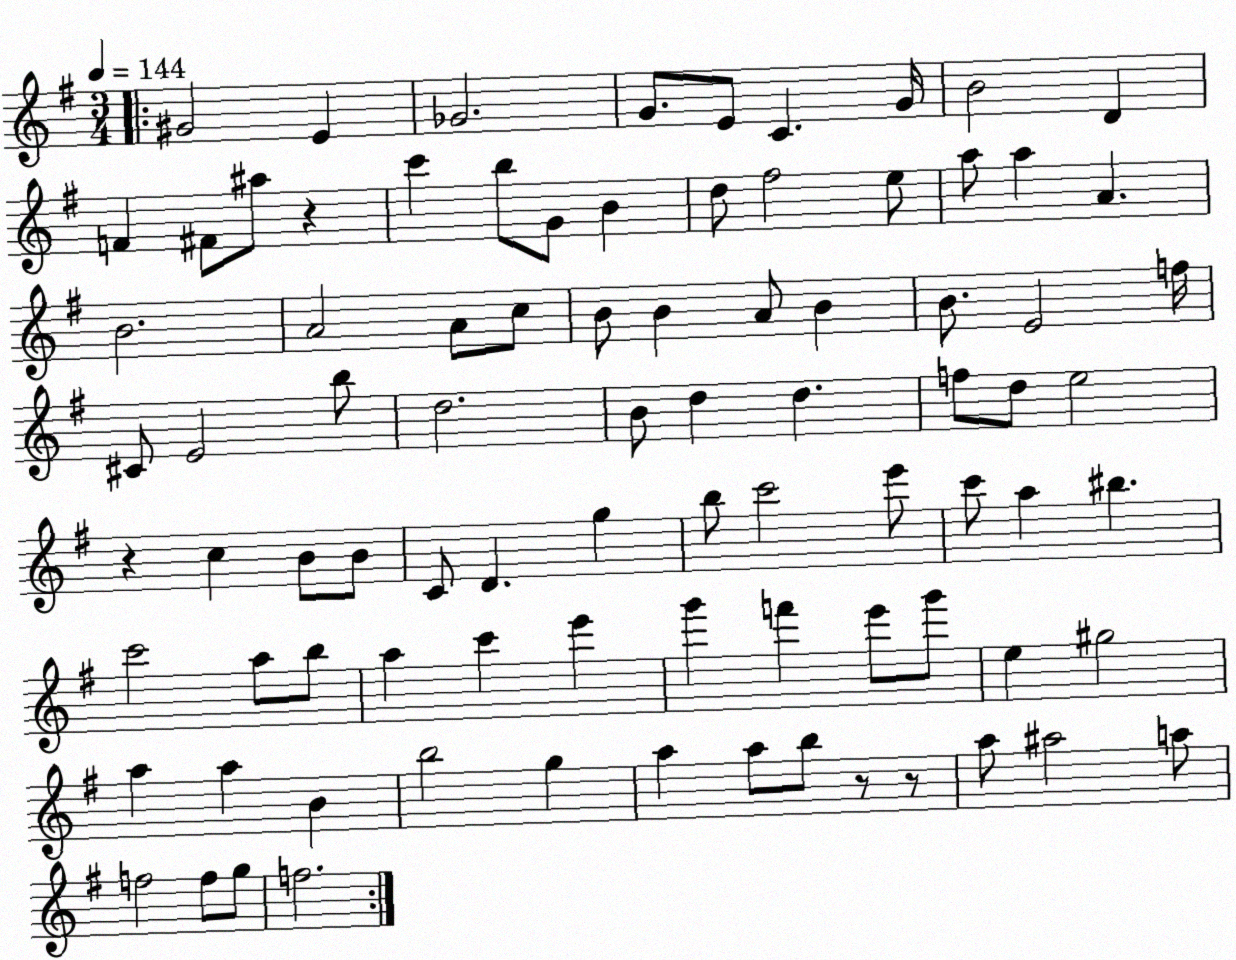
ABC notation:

X:1
T:
M:3/4
L:1/8
Q:1/4=144
K:G
|: ^G4 E2 | _G6 | G3/2 E C3 G/2 | B4 D2 |
=F2 ^F ^a z2 | c'2 b G B2 | d f4 e | a a2 A3 |
B6 | A4 A c | B B2 A B2 | B3/2 E4 =f/2 |
^C E4 b | d6 | B d2 d3 | =f d e4 |
z2 c2 B B | C D3 g2 | b c'4 e' | c' a2 ^b3 |
c'4 a b | a2 c'2 e'2 | g'2 =f'2 e' g' | e2 ^g4 |
a2 a2 B2 | b4 g2 | a2 a b z z | a ^a4 =a |
=f4 =f g | =f6 :|